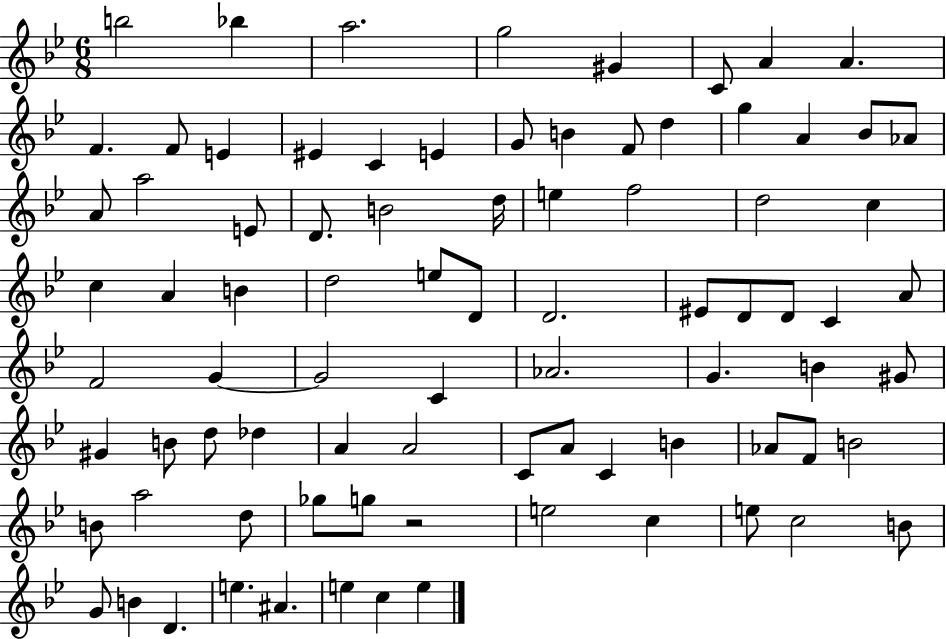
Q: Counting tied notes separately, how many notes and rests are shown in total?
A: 84